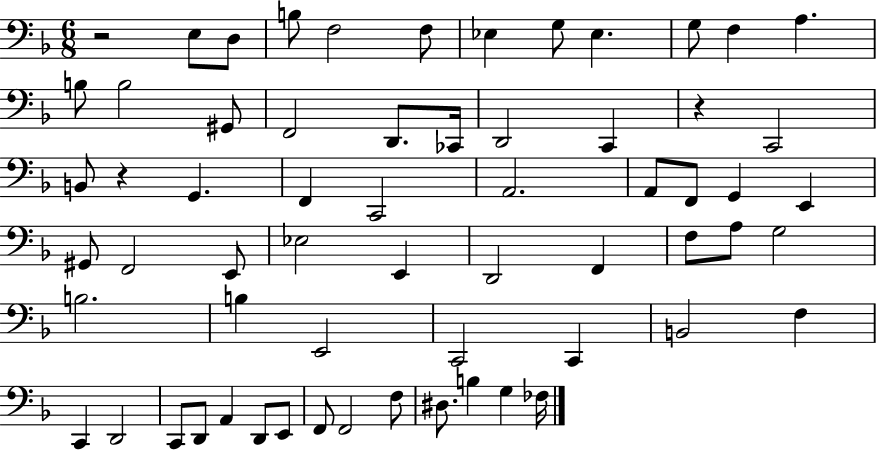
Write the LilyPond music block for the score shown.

{
  \clef bass
  \numericTimeSignature
  \time 6/8
  \key f \major
  r2 e8 d8 | b8 f2 f8 | ees4 g8 ees4. | g8 f4 a4. | \break b8 b2 gis,8 | f,2 d,8. ces,16 | d,2 c,4 | r4 c,2 | \break b,8 r4 g,4. | f,4 c,2 | a,2. | a,8 f,8 g,4 e,4 | \break gis,8 f,2 e,8 | ees2 e,4 | d,2 f,4 | f8 a8 g2 | \break b2. | b4 e,2 | c,2 c,4 | b,2 f4 | \break c,4 d,2 | c,8 d,8 a,4 d,8 e,8 | f,8 f,2 f8 | dis8. b4 g4 fes16 | \break \bar "|."
}